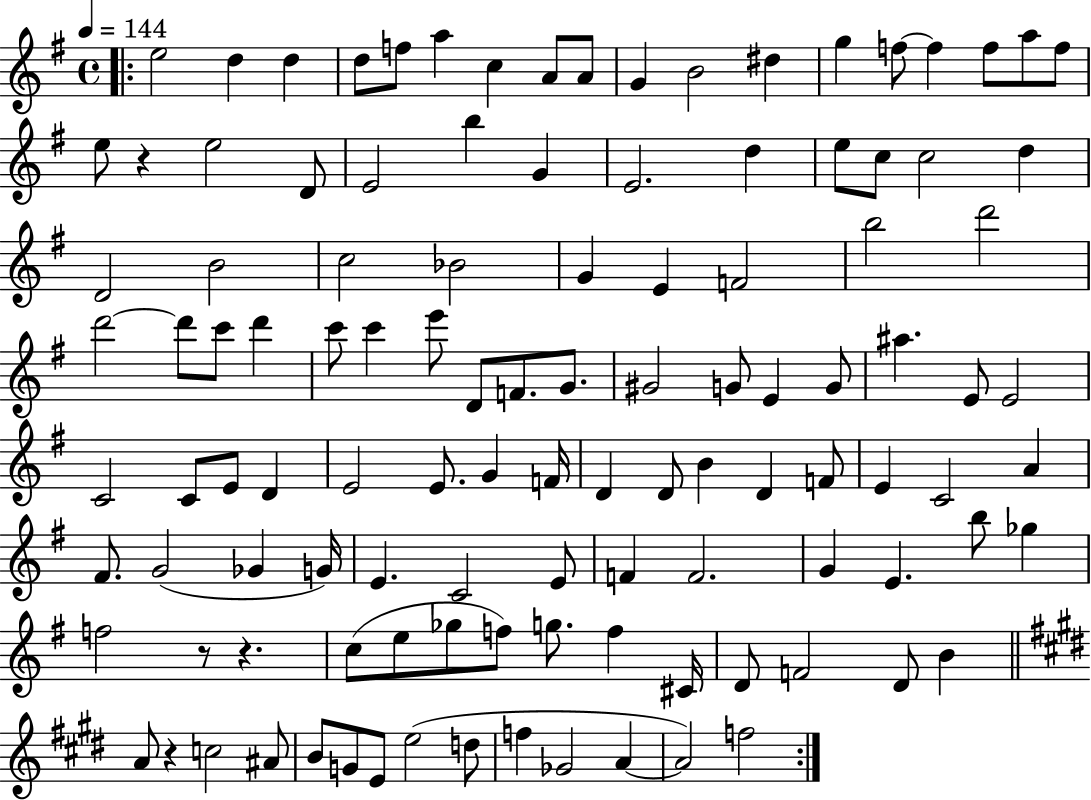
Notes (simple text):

E5/h D5/q D5/q D5/e F5/e A5/q C5/q A4/e A4/e G4/q B4/h D#5/q G5/q F5/e F5/q F5/e A5/e F5/e E5/e R/q E5/h D4/e E4/h B5/q G4/q E4/h. D5/q E5/e C5/e C5/h D5/q D4/h B4/h C5/h Bb4/h G4/q E4/q F4/h B5/h D6/h D6/h D6/e C6/e D6/q C6/e C6/q E6/e D4/e F4/e. G4/e. G#4/h G4/e E4/q G4/e A#5/q. E4/e E4/h C4/h C4/e E4/e D4/q E4/h E4/e. G4/q F4/s D4/q D4/e B4/q D4/q F4/e E4/q C4/h A4/q F#4/e. G4/h Gb4/q G4/s E4/q. C4/h E4/e F4/q F4/h. G4/q E4/q. B5/e Gb5/q F5/h R/e R/q. C5/e E5/e Gb5/e F5/e G5/e. F5/q C#4/s D4/e F4/h D4/e B4/q A4/e R/q C5/h A#4/e B4/e G4/e E4/e E5/h D5/e F5/q Gb4/h A4/q A4/h F5/h